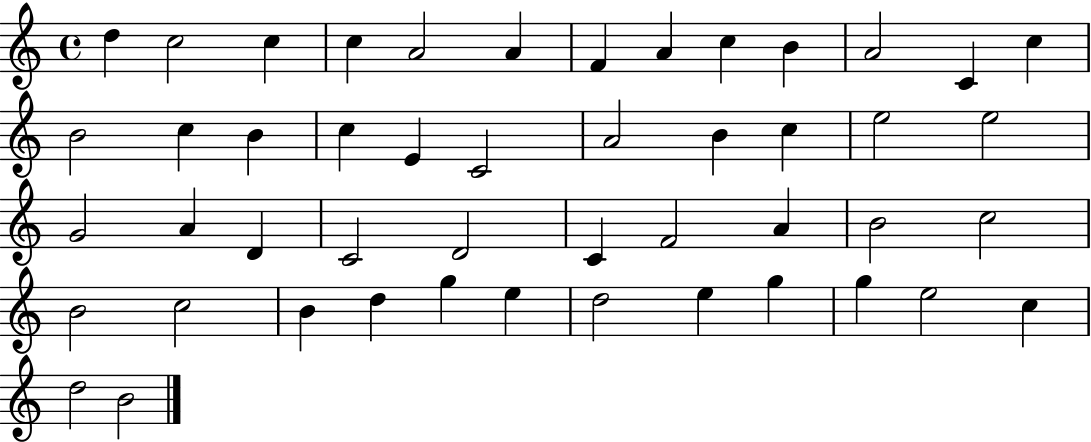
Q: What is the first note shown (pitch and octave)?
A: D5